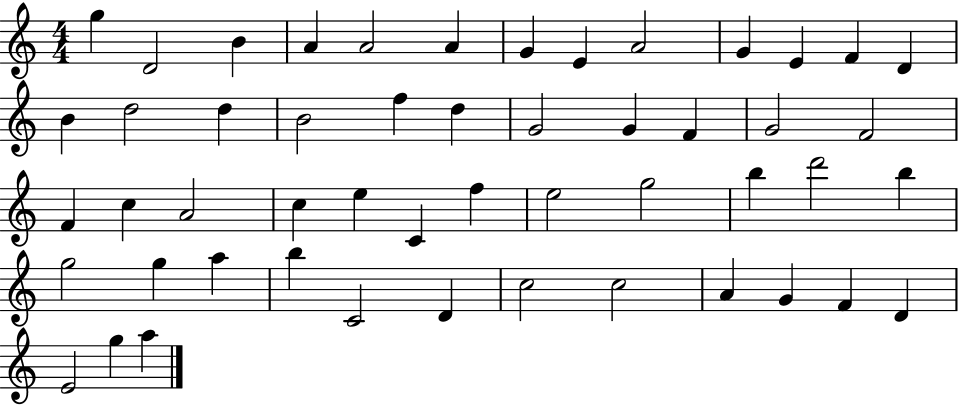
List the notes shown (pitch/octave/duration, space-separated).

G5/q D4/h B4/q A4/q A4/h A4/q G4/q E4/q A4/h G4/q E4/q F4/q D4/q B4/q D5/h D5/q B4/h F5/q D5/q G4/h G4/q F4/q G4/h F4/h F4/q C5/q A4/h C5/q E5/q C4/q F5/q E5/h G5/h B5/q D6/h B5/q G5/h G5/q A5/q B5/q C4/h D4/q C5/h C5/h A4/q G4/q F4/q D4/q E4/h G5/q A5/q